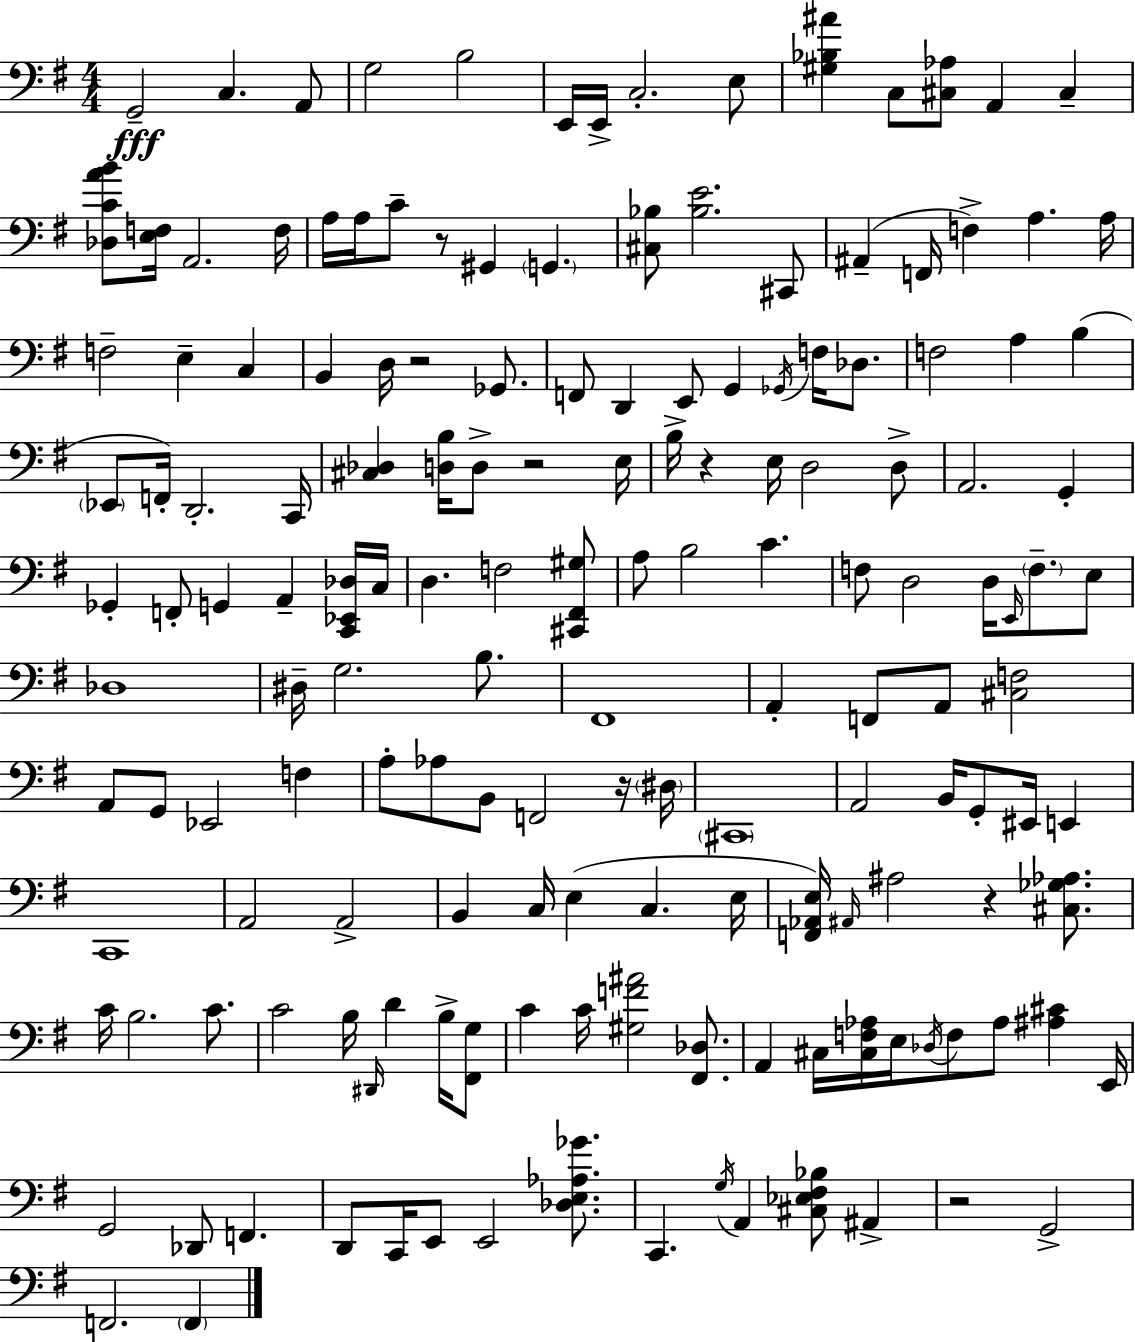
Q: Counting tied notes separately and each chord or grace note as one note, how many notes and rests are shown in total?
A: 160